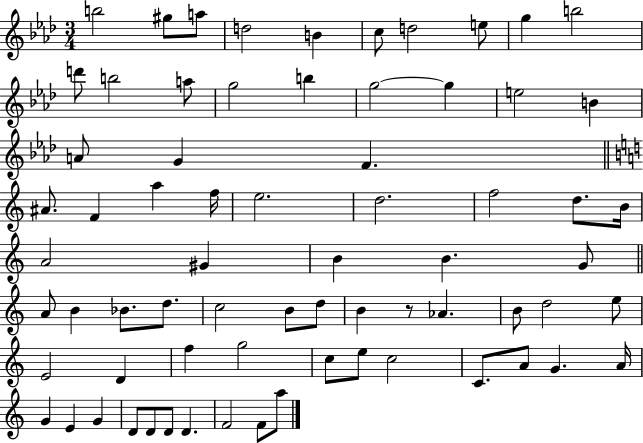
{
  \clef treble
  \numericTimeSignature
  \time 3/4
  \key aes \major
  b''2 gis''8 a''8 | d''2 b'4 | c''8 d''2 e''8 | g''4 b''2 | \break d'''8 b''2 a''8 | g''2 b''4 | g''2~ g''4 | e''2 b'4 | \break a'8 g'4 f'4. | \bar "||" \break \key c \major ais'8. f'4 a''4 f''16 | e''2. | d''2. | f''2 d''8. b'16 | \break a'2 gis'4 | b'4 b'4. g'8 | \bar "||" \break \key c \major a'8 b'4 bes'8. d''8. | c''2 b'8 d''8 | b'4 r8 aes'4. | b'8 d''2 e''8 | \break e'2 d'4 | f''4 g''2 | c''8 e''8 c''2 | c'8. a'8 g'4. a'16 | \break g'4 e'4 g'4 | d'8 d'8 d'8 d'4. | f'2 f'8 a''8 | \bar "|."
}